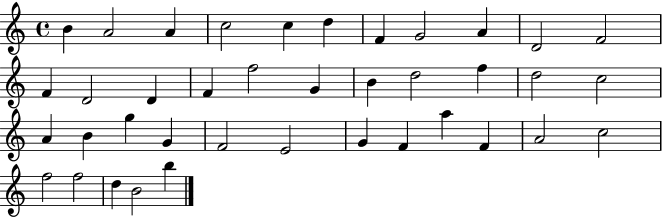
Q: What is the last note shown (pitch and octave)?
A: B5